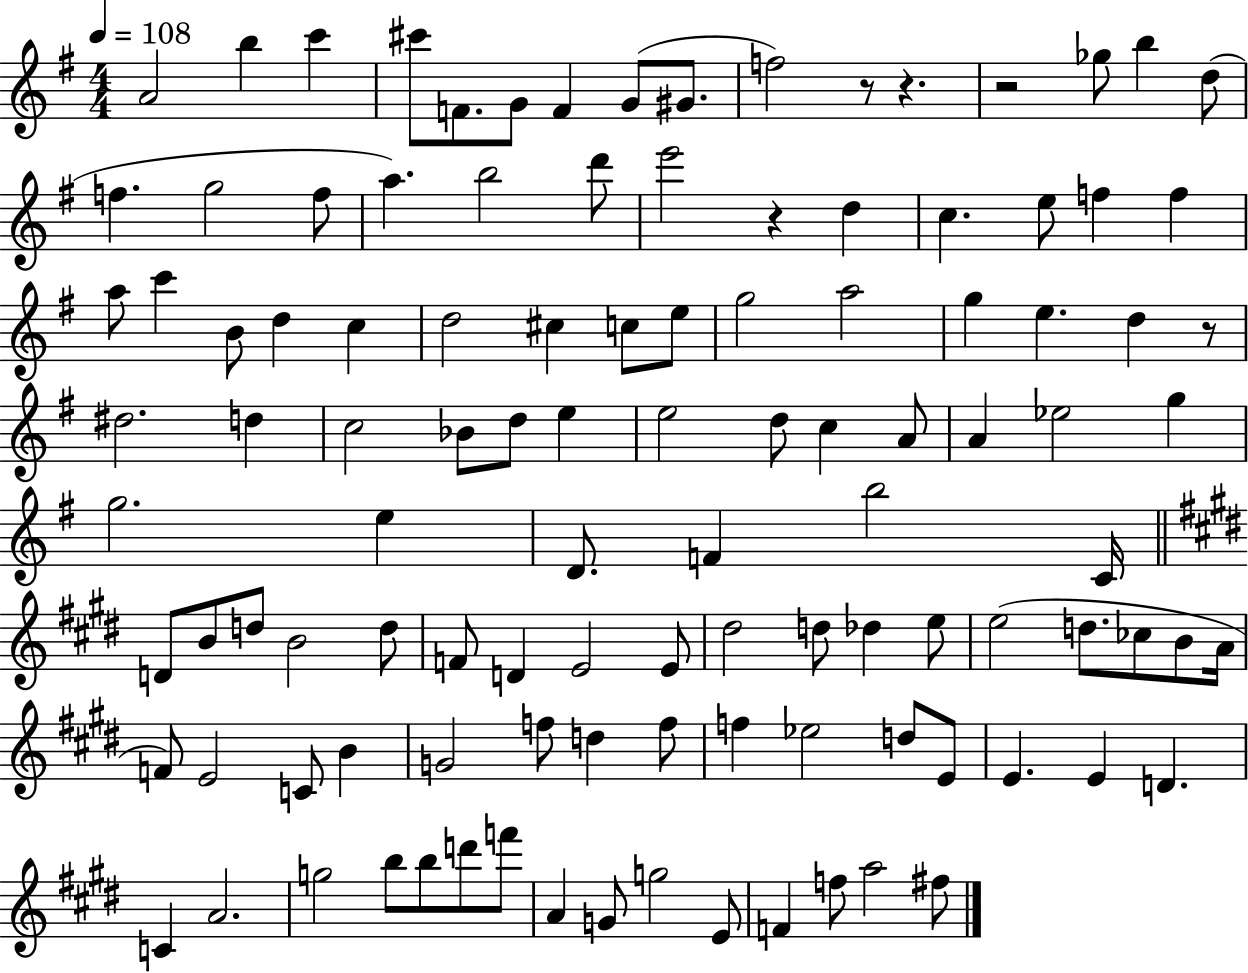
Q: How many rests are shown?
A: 5